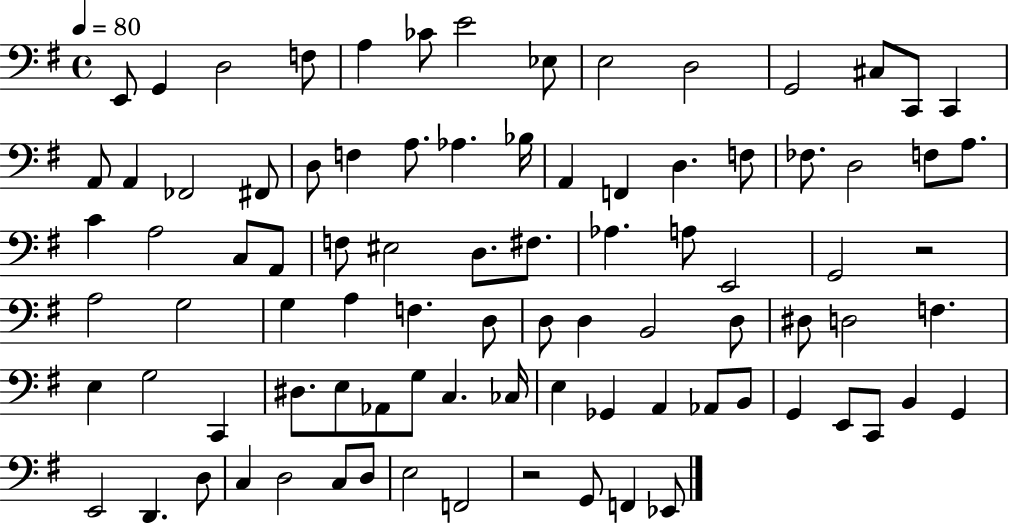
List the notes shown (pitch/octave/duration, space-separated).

E2/e G2/q D3/h F3/e A3/q Cb4/e E4/h Eb3/e E3/h D3/h G2/h C#3/e C2/e C2/q A2/e A2/q Fb2/h F#2/e D3/e F3/q A3/e. Ab3/q. Bb3/s A2/q F2/q D3/q. F3/e Fb3/e. D3/h F3/e A3/e. C4/q A3/h C3/e A2/e F3/e E#3/h D3/e. F#3/e. Ab3/q. A3/e E2/h G2/h R/h A3/h G3/h G3/q A3/q F3/q. D3/e D3/e D3/q B2/h D3/e D#3/e D3/h F3/q. E3/q G3/h C2/q D#3/e. E3/e Ab2/e G3/e C3/q. Cb3/s E3/q Gb2/q A2/q Ab2/e B2/e G2/q E2/e C2/e B2/q G2/q E2/h D2/q. D3/e C3/q D3/h C3/e D3/e E3/h F2/h R/h G2/e F2/q Eb2/e